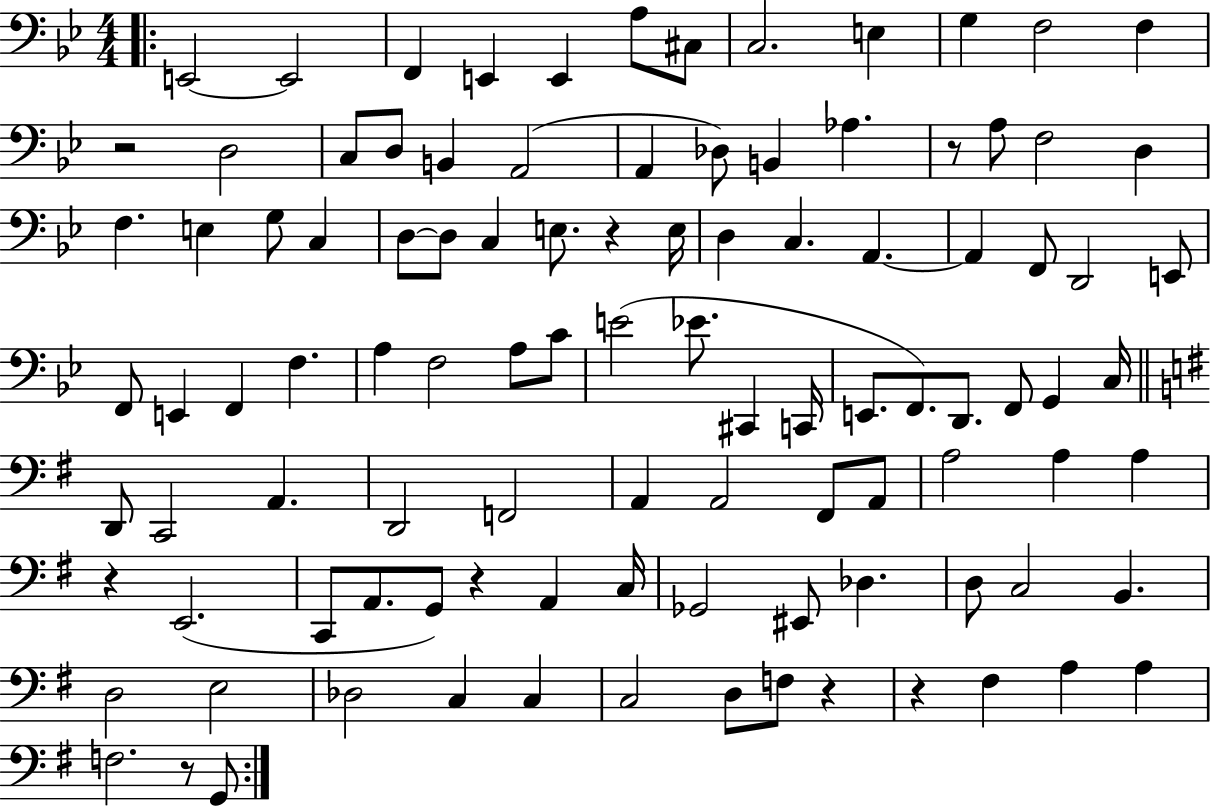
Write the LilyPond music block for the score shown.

{
  \clef bass
  \numericTimeSignature
  \time 4/4
  \key bes \major
  \repeat volta 2 { \bar ".|:" e,2~ e,2 | f,4 e,4 e,4 a8 cis8 | c2. e4 | g4 f2 f4 | \break r2 d2 | c8 d8 b,4 a,2( | a,4 des8) b,4 aes4. | r8 a8 f2 d4 | \break f4. e4 g8 c4 | d8~ d8 c4 e8. r4 e16 | d4 c4. a,4.~ | a,4 f,8 d,2 e,8 | \break f,8 e,4 f,4 f4. | a4 f2 a8 c'8 | e'2( ees'8. cis,4 c,16 | e,8. f,8.) d,8. f,8 g,4 c16 | \break \bar "||" \break \key e \minor d,8 c,2 a,4. | d,2 f,2 | a,4 a,2 fis,8 a,8 | a2 a4 a4 | \break r4 e,2.( | c,8 a,8. g,8) r4 a,4 c16 | ges,2 eis,8 des4. | d8 c2 b,4. | \break d2 e2 | des2 c4 c4 | c2 d8 f8 r4 | r4 fis4 a4 a4 | \break f2. r8 g,8 | }
}